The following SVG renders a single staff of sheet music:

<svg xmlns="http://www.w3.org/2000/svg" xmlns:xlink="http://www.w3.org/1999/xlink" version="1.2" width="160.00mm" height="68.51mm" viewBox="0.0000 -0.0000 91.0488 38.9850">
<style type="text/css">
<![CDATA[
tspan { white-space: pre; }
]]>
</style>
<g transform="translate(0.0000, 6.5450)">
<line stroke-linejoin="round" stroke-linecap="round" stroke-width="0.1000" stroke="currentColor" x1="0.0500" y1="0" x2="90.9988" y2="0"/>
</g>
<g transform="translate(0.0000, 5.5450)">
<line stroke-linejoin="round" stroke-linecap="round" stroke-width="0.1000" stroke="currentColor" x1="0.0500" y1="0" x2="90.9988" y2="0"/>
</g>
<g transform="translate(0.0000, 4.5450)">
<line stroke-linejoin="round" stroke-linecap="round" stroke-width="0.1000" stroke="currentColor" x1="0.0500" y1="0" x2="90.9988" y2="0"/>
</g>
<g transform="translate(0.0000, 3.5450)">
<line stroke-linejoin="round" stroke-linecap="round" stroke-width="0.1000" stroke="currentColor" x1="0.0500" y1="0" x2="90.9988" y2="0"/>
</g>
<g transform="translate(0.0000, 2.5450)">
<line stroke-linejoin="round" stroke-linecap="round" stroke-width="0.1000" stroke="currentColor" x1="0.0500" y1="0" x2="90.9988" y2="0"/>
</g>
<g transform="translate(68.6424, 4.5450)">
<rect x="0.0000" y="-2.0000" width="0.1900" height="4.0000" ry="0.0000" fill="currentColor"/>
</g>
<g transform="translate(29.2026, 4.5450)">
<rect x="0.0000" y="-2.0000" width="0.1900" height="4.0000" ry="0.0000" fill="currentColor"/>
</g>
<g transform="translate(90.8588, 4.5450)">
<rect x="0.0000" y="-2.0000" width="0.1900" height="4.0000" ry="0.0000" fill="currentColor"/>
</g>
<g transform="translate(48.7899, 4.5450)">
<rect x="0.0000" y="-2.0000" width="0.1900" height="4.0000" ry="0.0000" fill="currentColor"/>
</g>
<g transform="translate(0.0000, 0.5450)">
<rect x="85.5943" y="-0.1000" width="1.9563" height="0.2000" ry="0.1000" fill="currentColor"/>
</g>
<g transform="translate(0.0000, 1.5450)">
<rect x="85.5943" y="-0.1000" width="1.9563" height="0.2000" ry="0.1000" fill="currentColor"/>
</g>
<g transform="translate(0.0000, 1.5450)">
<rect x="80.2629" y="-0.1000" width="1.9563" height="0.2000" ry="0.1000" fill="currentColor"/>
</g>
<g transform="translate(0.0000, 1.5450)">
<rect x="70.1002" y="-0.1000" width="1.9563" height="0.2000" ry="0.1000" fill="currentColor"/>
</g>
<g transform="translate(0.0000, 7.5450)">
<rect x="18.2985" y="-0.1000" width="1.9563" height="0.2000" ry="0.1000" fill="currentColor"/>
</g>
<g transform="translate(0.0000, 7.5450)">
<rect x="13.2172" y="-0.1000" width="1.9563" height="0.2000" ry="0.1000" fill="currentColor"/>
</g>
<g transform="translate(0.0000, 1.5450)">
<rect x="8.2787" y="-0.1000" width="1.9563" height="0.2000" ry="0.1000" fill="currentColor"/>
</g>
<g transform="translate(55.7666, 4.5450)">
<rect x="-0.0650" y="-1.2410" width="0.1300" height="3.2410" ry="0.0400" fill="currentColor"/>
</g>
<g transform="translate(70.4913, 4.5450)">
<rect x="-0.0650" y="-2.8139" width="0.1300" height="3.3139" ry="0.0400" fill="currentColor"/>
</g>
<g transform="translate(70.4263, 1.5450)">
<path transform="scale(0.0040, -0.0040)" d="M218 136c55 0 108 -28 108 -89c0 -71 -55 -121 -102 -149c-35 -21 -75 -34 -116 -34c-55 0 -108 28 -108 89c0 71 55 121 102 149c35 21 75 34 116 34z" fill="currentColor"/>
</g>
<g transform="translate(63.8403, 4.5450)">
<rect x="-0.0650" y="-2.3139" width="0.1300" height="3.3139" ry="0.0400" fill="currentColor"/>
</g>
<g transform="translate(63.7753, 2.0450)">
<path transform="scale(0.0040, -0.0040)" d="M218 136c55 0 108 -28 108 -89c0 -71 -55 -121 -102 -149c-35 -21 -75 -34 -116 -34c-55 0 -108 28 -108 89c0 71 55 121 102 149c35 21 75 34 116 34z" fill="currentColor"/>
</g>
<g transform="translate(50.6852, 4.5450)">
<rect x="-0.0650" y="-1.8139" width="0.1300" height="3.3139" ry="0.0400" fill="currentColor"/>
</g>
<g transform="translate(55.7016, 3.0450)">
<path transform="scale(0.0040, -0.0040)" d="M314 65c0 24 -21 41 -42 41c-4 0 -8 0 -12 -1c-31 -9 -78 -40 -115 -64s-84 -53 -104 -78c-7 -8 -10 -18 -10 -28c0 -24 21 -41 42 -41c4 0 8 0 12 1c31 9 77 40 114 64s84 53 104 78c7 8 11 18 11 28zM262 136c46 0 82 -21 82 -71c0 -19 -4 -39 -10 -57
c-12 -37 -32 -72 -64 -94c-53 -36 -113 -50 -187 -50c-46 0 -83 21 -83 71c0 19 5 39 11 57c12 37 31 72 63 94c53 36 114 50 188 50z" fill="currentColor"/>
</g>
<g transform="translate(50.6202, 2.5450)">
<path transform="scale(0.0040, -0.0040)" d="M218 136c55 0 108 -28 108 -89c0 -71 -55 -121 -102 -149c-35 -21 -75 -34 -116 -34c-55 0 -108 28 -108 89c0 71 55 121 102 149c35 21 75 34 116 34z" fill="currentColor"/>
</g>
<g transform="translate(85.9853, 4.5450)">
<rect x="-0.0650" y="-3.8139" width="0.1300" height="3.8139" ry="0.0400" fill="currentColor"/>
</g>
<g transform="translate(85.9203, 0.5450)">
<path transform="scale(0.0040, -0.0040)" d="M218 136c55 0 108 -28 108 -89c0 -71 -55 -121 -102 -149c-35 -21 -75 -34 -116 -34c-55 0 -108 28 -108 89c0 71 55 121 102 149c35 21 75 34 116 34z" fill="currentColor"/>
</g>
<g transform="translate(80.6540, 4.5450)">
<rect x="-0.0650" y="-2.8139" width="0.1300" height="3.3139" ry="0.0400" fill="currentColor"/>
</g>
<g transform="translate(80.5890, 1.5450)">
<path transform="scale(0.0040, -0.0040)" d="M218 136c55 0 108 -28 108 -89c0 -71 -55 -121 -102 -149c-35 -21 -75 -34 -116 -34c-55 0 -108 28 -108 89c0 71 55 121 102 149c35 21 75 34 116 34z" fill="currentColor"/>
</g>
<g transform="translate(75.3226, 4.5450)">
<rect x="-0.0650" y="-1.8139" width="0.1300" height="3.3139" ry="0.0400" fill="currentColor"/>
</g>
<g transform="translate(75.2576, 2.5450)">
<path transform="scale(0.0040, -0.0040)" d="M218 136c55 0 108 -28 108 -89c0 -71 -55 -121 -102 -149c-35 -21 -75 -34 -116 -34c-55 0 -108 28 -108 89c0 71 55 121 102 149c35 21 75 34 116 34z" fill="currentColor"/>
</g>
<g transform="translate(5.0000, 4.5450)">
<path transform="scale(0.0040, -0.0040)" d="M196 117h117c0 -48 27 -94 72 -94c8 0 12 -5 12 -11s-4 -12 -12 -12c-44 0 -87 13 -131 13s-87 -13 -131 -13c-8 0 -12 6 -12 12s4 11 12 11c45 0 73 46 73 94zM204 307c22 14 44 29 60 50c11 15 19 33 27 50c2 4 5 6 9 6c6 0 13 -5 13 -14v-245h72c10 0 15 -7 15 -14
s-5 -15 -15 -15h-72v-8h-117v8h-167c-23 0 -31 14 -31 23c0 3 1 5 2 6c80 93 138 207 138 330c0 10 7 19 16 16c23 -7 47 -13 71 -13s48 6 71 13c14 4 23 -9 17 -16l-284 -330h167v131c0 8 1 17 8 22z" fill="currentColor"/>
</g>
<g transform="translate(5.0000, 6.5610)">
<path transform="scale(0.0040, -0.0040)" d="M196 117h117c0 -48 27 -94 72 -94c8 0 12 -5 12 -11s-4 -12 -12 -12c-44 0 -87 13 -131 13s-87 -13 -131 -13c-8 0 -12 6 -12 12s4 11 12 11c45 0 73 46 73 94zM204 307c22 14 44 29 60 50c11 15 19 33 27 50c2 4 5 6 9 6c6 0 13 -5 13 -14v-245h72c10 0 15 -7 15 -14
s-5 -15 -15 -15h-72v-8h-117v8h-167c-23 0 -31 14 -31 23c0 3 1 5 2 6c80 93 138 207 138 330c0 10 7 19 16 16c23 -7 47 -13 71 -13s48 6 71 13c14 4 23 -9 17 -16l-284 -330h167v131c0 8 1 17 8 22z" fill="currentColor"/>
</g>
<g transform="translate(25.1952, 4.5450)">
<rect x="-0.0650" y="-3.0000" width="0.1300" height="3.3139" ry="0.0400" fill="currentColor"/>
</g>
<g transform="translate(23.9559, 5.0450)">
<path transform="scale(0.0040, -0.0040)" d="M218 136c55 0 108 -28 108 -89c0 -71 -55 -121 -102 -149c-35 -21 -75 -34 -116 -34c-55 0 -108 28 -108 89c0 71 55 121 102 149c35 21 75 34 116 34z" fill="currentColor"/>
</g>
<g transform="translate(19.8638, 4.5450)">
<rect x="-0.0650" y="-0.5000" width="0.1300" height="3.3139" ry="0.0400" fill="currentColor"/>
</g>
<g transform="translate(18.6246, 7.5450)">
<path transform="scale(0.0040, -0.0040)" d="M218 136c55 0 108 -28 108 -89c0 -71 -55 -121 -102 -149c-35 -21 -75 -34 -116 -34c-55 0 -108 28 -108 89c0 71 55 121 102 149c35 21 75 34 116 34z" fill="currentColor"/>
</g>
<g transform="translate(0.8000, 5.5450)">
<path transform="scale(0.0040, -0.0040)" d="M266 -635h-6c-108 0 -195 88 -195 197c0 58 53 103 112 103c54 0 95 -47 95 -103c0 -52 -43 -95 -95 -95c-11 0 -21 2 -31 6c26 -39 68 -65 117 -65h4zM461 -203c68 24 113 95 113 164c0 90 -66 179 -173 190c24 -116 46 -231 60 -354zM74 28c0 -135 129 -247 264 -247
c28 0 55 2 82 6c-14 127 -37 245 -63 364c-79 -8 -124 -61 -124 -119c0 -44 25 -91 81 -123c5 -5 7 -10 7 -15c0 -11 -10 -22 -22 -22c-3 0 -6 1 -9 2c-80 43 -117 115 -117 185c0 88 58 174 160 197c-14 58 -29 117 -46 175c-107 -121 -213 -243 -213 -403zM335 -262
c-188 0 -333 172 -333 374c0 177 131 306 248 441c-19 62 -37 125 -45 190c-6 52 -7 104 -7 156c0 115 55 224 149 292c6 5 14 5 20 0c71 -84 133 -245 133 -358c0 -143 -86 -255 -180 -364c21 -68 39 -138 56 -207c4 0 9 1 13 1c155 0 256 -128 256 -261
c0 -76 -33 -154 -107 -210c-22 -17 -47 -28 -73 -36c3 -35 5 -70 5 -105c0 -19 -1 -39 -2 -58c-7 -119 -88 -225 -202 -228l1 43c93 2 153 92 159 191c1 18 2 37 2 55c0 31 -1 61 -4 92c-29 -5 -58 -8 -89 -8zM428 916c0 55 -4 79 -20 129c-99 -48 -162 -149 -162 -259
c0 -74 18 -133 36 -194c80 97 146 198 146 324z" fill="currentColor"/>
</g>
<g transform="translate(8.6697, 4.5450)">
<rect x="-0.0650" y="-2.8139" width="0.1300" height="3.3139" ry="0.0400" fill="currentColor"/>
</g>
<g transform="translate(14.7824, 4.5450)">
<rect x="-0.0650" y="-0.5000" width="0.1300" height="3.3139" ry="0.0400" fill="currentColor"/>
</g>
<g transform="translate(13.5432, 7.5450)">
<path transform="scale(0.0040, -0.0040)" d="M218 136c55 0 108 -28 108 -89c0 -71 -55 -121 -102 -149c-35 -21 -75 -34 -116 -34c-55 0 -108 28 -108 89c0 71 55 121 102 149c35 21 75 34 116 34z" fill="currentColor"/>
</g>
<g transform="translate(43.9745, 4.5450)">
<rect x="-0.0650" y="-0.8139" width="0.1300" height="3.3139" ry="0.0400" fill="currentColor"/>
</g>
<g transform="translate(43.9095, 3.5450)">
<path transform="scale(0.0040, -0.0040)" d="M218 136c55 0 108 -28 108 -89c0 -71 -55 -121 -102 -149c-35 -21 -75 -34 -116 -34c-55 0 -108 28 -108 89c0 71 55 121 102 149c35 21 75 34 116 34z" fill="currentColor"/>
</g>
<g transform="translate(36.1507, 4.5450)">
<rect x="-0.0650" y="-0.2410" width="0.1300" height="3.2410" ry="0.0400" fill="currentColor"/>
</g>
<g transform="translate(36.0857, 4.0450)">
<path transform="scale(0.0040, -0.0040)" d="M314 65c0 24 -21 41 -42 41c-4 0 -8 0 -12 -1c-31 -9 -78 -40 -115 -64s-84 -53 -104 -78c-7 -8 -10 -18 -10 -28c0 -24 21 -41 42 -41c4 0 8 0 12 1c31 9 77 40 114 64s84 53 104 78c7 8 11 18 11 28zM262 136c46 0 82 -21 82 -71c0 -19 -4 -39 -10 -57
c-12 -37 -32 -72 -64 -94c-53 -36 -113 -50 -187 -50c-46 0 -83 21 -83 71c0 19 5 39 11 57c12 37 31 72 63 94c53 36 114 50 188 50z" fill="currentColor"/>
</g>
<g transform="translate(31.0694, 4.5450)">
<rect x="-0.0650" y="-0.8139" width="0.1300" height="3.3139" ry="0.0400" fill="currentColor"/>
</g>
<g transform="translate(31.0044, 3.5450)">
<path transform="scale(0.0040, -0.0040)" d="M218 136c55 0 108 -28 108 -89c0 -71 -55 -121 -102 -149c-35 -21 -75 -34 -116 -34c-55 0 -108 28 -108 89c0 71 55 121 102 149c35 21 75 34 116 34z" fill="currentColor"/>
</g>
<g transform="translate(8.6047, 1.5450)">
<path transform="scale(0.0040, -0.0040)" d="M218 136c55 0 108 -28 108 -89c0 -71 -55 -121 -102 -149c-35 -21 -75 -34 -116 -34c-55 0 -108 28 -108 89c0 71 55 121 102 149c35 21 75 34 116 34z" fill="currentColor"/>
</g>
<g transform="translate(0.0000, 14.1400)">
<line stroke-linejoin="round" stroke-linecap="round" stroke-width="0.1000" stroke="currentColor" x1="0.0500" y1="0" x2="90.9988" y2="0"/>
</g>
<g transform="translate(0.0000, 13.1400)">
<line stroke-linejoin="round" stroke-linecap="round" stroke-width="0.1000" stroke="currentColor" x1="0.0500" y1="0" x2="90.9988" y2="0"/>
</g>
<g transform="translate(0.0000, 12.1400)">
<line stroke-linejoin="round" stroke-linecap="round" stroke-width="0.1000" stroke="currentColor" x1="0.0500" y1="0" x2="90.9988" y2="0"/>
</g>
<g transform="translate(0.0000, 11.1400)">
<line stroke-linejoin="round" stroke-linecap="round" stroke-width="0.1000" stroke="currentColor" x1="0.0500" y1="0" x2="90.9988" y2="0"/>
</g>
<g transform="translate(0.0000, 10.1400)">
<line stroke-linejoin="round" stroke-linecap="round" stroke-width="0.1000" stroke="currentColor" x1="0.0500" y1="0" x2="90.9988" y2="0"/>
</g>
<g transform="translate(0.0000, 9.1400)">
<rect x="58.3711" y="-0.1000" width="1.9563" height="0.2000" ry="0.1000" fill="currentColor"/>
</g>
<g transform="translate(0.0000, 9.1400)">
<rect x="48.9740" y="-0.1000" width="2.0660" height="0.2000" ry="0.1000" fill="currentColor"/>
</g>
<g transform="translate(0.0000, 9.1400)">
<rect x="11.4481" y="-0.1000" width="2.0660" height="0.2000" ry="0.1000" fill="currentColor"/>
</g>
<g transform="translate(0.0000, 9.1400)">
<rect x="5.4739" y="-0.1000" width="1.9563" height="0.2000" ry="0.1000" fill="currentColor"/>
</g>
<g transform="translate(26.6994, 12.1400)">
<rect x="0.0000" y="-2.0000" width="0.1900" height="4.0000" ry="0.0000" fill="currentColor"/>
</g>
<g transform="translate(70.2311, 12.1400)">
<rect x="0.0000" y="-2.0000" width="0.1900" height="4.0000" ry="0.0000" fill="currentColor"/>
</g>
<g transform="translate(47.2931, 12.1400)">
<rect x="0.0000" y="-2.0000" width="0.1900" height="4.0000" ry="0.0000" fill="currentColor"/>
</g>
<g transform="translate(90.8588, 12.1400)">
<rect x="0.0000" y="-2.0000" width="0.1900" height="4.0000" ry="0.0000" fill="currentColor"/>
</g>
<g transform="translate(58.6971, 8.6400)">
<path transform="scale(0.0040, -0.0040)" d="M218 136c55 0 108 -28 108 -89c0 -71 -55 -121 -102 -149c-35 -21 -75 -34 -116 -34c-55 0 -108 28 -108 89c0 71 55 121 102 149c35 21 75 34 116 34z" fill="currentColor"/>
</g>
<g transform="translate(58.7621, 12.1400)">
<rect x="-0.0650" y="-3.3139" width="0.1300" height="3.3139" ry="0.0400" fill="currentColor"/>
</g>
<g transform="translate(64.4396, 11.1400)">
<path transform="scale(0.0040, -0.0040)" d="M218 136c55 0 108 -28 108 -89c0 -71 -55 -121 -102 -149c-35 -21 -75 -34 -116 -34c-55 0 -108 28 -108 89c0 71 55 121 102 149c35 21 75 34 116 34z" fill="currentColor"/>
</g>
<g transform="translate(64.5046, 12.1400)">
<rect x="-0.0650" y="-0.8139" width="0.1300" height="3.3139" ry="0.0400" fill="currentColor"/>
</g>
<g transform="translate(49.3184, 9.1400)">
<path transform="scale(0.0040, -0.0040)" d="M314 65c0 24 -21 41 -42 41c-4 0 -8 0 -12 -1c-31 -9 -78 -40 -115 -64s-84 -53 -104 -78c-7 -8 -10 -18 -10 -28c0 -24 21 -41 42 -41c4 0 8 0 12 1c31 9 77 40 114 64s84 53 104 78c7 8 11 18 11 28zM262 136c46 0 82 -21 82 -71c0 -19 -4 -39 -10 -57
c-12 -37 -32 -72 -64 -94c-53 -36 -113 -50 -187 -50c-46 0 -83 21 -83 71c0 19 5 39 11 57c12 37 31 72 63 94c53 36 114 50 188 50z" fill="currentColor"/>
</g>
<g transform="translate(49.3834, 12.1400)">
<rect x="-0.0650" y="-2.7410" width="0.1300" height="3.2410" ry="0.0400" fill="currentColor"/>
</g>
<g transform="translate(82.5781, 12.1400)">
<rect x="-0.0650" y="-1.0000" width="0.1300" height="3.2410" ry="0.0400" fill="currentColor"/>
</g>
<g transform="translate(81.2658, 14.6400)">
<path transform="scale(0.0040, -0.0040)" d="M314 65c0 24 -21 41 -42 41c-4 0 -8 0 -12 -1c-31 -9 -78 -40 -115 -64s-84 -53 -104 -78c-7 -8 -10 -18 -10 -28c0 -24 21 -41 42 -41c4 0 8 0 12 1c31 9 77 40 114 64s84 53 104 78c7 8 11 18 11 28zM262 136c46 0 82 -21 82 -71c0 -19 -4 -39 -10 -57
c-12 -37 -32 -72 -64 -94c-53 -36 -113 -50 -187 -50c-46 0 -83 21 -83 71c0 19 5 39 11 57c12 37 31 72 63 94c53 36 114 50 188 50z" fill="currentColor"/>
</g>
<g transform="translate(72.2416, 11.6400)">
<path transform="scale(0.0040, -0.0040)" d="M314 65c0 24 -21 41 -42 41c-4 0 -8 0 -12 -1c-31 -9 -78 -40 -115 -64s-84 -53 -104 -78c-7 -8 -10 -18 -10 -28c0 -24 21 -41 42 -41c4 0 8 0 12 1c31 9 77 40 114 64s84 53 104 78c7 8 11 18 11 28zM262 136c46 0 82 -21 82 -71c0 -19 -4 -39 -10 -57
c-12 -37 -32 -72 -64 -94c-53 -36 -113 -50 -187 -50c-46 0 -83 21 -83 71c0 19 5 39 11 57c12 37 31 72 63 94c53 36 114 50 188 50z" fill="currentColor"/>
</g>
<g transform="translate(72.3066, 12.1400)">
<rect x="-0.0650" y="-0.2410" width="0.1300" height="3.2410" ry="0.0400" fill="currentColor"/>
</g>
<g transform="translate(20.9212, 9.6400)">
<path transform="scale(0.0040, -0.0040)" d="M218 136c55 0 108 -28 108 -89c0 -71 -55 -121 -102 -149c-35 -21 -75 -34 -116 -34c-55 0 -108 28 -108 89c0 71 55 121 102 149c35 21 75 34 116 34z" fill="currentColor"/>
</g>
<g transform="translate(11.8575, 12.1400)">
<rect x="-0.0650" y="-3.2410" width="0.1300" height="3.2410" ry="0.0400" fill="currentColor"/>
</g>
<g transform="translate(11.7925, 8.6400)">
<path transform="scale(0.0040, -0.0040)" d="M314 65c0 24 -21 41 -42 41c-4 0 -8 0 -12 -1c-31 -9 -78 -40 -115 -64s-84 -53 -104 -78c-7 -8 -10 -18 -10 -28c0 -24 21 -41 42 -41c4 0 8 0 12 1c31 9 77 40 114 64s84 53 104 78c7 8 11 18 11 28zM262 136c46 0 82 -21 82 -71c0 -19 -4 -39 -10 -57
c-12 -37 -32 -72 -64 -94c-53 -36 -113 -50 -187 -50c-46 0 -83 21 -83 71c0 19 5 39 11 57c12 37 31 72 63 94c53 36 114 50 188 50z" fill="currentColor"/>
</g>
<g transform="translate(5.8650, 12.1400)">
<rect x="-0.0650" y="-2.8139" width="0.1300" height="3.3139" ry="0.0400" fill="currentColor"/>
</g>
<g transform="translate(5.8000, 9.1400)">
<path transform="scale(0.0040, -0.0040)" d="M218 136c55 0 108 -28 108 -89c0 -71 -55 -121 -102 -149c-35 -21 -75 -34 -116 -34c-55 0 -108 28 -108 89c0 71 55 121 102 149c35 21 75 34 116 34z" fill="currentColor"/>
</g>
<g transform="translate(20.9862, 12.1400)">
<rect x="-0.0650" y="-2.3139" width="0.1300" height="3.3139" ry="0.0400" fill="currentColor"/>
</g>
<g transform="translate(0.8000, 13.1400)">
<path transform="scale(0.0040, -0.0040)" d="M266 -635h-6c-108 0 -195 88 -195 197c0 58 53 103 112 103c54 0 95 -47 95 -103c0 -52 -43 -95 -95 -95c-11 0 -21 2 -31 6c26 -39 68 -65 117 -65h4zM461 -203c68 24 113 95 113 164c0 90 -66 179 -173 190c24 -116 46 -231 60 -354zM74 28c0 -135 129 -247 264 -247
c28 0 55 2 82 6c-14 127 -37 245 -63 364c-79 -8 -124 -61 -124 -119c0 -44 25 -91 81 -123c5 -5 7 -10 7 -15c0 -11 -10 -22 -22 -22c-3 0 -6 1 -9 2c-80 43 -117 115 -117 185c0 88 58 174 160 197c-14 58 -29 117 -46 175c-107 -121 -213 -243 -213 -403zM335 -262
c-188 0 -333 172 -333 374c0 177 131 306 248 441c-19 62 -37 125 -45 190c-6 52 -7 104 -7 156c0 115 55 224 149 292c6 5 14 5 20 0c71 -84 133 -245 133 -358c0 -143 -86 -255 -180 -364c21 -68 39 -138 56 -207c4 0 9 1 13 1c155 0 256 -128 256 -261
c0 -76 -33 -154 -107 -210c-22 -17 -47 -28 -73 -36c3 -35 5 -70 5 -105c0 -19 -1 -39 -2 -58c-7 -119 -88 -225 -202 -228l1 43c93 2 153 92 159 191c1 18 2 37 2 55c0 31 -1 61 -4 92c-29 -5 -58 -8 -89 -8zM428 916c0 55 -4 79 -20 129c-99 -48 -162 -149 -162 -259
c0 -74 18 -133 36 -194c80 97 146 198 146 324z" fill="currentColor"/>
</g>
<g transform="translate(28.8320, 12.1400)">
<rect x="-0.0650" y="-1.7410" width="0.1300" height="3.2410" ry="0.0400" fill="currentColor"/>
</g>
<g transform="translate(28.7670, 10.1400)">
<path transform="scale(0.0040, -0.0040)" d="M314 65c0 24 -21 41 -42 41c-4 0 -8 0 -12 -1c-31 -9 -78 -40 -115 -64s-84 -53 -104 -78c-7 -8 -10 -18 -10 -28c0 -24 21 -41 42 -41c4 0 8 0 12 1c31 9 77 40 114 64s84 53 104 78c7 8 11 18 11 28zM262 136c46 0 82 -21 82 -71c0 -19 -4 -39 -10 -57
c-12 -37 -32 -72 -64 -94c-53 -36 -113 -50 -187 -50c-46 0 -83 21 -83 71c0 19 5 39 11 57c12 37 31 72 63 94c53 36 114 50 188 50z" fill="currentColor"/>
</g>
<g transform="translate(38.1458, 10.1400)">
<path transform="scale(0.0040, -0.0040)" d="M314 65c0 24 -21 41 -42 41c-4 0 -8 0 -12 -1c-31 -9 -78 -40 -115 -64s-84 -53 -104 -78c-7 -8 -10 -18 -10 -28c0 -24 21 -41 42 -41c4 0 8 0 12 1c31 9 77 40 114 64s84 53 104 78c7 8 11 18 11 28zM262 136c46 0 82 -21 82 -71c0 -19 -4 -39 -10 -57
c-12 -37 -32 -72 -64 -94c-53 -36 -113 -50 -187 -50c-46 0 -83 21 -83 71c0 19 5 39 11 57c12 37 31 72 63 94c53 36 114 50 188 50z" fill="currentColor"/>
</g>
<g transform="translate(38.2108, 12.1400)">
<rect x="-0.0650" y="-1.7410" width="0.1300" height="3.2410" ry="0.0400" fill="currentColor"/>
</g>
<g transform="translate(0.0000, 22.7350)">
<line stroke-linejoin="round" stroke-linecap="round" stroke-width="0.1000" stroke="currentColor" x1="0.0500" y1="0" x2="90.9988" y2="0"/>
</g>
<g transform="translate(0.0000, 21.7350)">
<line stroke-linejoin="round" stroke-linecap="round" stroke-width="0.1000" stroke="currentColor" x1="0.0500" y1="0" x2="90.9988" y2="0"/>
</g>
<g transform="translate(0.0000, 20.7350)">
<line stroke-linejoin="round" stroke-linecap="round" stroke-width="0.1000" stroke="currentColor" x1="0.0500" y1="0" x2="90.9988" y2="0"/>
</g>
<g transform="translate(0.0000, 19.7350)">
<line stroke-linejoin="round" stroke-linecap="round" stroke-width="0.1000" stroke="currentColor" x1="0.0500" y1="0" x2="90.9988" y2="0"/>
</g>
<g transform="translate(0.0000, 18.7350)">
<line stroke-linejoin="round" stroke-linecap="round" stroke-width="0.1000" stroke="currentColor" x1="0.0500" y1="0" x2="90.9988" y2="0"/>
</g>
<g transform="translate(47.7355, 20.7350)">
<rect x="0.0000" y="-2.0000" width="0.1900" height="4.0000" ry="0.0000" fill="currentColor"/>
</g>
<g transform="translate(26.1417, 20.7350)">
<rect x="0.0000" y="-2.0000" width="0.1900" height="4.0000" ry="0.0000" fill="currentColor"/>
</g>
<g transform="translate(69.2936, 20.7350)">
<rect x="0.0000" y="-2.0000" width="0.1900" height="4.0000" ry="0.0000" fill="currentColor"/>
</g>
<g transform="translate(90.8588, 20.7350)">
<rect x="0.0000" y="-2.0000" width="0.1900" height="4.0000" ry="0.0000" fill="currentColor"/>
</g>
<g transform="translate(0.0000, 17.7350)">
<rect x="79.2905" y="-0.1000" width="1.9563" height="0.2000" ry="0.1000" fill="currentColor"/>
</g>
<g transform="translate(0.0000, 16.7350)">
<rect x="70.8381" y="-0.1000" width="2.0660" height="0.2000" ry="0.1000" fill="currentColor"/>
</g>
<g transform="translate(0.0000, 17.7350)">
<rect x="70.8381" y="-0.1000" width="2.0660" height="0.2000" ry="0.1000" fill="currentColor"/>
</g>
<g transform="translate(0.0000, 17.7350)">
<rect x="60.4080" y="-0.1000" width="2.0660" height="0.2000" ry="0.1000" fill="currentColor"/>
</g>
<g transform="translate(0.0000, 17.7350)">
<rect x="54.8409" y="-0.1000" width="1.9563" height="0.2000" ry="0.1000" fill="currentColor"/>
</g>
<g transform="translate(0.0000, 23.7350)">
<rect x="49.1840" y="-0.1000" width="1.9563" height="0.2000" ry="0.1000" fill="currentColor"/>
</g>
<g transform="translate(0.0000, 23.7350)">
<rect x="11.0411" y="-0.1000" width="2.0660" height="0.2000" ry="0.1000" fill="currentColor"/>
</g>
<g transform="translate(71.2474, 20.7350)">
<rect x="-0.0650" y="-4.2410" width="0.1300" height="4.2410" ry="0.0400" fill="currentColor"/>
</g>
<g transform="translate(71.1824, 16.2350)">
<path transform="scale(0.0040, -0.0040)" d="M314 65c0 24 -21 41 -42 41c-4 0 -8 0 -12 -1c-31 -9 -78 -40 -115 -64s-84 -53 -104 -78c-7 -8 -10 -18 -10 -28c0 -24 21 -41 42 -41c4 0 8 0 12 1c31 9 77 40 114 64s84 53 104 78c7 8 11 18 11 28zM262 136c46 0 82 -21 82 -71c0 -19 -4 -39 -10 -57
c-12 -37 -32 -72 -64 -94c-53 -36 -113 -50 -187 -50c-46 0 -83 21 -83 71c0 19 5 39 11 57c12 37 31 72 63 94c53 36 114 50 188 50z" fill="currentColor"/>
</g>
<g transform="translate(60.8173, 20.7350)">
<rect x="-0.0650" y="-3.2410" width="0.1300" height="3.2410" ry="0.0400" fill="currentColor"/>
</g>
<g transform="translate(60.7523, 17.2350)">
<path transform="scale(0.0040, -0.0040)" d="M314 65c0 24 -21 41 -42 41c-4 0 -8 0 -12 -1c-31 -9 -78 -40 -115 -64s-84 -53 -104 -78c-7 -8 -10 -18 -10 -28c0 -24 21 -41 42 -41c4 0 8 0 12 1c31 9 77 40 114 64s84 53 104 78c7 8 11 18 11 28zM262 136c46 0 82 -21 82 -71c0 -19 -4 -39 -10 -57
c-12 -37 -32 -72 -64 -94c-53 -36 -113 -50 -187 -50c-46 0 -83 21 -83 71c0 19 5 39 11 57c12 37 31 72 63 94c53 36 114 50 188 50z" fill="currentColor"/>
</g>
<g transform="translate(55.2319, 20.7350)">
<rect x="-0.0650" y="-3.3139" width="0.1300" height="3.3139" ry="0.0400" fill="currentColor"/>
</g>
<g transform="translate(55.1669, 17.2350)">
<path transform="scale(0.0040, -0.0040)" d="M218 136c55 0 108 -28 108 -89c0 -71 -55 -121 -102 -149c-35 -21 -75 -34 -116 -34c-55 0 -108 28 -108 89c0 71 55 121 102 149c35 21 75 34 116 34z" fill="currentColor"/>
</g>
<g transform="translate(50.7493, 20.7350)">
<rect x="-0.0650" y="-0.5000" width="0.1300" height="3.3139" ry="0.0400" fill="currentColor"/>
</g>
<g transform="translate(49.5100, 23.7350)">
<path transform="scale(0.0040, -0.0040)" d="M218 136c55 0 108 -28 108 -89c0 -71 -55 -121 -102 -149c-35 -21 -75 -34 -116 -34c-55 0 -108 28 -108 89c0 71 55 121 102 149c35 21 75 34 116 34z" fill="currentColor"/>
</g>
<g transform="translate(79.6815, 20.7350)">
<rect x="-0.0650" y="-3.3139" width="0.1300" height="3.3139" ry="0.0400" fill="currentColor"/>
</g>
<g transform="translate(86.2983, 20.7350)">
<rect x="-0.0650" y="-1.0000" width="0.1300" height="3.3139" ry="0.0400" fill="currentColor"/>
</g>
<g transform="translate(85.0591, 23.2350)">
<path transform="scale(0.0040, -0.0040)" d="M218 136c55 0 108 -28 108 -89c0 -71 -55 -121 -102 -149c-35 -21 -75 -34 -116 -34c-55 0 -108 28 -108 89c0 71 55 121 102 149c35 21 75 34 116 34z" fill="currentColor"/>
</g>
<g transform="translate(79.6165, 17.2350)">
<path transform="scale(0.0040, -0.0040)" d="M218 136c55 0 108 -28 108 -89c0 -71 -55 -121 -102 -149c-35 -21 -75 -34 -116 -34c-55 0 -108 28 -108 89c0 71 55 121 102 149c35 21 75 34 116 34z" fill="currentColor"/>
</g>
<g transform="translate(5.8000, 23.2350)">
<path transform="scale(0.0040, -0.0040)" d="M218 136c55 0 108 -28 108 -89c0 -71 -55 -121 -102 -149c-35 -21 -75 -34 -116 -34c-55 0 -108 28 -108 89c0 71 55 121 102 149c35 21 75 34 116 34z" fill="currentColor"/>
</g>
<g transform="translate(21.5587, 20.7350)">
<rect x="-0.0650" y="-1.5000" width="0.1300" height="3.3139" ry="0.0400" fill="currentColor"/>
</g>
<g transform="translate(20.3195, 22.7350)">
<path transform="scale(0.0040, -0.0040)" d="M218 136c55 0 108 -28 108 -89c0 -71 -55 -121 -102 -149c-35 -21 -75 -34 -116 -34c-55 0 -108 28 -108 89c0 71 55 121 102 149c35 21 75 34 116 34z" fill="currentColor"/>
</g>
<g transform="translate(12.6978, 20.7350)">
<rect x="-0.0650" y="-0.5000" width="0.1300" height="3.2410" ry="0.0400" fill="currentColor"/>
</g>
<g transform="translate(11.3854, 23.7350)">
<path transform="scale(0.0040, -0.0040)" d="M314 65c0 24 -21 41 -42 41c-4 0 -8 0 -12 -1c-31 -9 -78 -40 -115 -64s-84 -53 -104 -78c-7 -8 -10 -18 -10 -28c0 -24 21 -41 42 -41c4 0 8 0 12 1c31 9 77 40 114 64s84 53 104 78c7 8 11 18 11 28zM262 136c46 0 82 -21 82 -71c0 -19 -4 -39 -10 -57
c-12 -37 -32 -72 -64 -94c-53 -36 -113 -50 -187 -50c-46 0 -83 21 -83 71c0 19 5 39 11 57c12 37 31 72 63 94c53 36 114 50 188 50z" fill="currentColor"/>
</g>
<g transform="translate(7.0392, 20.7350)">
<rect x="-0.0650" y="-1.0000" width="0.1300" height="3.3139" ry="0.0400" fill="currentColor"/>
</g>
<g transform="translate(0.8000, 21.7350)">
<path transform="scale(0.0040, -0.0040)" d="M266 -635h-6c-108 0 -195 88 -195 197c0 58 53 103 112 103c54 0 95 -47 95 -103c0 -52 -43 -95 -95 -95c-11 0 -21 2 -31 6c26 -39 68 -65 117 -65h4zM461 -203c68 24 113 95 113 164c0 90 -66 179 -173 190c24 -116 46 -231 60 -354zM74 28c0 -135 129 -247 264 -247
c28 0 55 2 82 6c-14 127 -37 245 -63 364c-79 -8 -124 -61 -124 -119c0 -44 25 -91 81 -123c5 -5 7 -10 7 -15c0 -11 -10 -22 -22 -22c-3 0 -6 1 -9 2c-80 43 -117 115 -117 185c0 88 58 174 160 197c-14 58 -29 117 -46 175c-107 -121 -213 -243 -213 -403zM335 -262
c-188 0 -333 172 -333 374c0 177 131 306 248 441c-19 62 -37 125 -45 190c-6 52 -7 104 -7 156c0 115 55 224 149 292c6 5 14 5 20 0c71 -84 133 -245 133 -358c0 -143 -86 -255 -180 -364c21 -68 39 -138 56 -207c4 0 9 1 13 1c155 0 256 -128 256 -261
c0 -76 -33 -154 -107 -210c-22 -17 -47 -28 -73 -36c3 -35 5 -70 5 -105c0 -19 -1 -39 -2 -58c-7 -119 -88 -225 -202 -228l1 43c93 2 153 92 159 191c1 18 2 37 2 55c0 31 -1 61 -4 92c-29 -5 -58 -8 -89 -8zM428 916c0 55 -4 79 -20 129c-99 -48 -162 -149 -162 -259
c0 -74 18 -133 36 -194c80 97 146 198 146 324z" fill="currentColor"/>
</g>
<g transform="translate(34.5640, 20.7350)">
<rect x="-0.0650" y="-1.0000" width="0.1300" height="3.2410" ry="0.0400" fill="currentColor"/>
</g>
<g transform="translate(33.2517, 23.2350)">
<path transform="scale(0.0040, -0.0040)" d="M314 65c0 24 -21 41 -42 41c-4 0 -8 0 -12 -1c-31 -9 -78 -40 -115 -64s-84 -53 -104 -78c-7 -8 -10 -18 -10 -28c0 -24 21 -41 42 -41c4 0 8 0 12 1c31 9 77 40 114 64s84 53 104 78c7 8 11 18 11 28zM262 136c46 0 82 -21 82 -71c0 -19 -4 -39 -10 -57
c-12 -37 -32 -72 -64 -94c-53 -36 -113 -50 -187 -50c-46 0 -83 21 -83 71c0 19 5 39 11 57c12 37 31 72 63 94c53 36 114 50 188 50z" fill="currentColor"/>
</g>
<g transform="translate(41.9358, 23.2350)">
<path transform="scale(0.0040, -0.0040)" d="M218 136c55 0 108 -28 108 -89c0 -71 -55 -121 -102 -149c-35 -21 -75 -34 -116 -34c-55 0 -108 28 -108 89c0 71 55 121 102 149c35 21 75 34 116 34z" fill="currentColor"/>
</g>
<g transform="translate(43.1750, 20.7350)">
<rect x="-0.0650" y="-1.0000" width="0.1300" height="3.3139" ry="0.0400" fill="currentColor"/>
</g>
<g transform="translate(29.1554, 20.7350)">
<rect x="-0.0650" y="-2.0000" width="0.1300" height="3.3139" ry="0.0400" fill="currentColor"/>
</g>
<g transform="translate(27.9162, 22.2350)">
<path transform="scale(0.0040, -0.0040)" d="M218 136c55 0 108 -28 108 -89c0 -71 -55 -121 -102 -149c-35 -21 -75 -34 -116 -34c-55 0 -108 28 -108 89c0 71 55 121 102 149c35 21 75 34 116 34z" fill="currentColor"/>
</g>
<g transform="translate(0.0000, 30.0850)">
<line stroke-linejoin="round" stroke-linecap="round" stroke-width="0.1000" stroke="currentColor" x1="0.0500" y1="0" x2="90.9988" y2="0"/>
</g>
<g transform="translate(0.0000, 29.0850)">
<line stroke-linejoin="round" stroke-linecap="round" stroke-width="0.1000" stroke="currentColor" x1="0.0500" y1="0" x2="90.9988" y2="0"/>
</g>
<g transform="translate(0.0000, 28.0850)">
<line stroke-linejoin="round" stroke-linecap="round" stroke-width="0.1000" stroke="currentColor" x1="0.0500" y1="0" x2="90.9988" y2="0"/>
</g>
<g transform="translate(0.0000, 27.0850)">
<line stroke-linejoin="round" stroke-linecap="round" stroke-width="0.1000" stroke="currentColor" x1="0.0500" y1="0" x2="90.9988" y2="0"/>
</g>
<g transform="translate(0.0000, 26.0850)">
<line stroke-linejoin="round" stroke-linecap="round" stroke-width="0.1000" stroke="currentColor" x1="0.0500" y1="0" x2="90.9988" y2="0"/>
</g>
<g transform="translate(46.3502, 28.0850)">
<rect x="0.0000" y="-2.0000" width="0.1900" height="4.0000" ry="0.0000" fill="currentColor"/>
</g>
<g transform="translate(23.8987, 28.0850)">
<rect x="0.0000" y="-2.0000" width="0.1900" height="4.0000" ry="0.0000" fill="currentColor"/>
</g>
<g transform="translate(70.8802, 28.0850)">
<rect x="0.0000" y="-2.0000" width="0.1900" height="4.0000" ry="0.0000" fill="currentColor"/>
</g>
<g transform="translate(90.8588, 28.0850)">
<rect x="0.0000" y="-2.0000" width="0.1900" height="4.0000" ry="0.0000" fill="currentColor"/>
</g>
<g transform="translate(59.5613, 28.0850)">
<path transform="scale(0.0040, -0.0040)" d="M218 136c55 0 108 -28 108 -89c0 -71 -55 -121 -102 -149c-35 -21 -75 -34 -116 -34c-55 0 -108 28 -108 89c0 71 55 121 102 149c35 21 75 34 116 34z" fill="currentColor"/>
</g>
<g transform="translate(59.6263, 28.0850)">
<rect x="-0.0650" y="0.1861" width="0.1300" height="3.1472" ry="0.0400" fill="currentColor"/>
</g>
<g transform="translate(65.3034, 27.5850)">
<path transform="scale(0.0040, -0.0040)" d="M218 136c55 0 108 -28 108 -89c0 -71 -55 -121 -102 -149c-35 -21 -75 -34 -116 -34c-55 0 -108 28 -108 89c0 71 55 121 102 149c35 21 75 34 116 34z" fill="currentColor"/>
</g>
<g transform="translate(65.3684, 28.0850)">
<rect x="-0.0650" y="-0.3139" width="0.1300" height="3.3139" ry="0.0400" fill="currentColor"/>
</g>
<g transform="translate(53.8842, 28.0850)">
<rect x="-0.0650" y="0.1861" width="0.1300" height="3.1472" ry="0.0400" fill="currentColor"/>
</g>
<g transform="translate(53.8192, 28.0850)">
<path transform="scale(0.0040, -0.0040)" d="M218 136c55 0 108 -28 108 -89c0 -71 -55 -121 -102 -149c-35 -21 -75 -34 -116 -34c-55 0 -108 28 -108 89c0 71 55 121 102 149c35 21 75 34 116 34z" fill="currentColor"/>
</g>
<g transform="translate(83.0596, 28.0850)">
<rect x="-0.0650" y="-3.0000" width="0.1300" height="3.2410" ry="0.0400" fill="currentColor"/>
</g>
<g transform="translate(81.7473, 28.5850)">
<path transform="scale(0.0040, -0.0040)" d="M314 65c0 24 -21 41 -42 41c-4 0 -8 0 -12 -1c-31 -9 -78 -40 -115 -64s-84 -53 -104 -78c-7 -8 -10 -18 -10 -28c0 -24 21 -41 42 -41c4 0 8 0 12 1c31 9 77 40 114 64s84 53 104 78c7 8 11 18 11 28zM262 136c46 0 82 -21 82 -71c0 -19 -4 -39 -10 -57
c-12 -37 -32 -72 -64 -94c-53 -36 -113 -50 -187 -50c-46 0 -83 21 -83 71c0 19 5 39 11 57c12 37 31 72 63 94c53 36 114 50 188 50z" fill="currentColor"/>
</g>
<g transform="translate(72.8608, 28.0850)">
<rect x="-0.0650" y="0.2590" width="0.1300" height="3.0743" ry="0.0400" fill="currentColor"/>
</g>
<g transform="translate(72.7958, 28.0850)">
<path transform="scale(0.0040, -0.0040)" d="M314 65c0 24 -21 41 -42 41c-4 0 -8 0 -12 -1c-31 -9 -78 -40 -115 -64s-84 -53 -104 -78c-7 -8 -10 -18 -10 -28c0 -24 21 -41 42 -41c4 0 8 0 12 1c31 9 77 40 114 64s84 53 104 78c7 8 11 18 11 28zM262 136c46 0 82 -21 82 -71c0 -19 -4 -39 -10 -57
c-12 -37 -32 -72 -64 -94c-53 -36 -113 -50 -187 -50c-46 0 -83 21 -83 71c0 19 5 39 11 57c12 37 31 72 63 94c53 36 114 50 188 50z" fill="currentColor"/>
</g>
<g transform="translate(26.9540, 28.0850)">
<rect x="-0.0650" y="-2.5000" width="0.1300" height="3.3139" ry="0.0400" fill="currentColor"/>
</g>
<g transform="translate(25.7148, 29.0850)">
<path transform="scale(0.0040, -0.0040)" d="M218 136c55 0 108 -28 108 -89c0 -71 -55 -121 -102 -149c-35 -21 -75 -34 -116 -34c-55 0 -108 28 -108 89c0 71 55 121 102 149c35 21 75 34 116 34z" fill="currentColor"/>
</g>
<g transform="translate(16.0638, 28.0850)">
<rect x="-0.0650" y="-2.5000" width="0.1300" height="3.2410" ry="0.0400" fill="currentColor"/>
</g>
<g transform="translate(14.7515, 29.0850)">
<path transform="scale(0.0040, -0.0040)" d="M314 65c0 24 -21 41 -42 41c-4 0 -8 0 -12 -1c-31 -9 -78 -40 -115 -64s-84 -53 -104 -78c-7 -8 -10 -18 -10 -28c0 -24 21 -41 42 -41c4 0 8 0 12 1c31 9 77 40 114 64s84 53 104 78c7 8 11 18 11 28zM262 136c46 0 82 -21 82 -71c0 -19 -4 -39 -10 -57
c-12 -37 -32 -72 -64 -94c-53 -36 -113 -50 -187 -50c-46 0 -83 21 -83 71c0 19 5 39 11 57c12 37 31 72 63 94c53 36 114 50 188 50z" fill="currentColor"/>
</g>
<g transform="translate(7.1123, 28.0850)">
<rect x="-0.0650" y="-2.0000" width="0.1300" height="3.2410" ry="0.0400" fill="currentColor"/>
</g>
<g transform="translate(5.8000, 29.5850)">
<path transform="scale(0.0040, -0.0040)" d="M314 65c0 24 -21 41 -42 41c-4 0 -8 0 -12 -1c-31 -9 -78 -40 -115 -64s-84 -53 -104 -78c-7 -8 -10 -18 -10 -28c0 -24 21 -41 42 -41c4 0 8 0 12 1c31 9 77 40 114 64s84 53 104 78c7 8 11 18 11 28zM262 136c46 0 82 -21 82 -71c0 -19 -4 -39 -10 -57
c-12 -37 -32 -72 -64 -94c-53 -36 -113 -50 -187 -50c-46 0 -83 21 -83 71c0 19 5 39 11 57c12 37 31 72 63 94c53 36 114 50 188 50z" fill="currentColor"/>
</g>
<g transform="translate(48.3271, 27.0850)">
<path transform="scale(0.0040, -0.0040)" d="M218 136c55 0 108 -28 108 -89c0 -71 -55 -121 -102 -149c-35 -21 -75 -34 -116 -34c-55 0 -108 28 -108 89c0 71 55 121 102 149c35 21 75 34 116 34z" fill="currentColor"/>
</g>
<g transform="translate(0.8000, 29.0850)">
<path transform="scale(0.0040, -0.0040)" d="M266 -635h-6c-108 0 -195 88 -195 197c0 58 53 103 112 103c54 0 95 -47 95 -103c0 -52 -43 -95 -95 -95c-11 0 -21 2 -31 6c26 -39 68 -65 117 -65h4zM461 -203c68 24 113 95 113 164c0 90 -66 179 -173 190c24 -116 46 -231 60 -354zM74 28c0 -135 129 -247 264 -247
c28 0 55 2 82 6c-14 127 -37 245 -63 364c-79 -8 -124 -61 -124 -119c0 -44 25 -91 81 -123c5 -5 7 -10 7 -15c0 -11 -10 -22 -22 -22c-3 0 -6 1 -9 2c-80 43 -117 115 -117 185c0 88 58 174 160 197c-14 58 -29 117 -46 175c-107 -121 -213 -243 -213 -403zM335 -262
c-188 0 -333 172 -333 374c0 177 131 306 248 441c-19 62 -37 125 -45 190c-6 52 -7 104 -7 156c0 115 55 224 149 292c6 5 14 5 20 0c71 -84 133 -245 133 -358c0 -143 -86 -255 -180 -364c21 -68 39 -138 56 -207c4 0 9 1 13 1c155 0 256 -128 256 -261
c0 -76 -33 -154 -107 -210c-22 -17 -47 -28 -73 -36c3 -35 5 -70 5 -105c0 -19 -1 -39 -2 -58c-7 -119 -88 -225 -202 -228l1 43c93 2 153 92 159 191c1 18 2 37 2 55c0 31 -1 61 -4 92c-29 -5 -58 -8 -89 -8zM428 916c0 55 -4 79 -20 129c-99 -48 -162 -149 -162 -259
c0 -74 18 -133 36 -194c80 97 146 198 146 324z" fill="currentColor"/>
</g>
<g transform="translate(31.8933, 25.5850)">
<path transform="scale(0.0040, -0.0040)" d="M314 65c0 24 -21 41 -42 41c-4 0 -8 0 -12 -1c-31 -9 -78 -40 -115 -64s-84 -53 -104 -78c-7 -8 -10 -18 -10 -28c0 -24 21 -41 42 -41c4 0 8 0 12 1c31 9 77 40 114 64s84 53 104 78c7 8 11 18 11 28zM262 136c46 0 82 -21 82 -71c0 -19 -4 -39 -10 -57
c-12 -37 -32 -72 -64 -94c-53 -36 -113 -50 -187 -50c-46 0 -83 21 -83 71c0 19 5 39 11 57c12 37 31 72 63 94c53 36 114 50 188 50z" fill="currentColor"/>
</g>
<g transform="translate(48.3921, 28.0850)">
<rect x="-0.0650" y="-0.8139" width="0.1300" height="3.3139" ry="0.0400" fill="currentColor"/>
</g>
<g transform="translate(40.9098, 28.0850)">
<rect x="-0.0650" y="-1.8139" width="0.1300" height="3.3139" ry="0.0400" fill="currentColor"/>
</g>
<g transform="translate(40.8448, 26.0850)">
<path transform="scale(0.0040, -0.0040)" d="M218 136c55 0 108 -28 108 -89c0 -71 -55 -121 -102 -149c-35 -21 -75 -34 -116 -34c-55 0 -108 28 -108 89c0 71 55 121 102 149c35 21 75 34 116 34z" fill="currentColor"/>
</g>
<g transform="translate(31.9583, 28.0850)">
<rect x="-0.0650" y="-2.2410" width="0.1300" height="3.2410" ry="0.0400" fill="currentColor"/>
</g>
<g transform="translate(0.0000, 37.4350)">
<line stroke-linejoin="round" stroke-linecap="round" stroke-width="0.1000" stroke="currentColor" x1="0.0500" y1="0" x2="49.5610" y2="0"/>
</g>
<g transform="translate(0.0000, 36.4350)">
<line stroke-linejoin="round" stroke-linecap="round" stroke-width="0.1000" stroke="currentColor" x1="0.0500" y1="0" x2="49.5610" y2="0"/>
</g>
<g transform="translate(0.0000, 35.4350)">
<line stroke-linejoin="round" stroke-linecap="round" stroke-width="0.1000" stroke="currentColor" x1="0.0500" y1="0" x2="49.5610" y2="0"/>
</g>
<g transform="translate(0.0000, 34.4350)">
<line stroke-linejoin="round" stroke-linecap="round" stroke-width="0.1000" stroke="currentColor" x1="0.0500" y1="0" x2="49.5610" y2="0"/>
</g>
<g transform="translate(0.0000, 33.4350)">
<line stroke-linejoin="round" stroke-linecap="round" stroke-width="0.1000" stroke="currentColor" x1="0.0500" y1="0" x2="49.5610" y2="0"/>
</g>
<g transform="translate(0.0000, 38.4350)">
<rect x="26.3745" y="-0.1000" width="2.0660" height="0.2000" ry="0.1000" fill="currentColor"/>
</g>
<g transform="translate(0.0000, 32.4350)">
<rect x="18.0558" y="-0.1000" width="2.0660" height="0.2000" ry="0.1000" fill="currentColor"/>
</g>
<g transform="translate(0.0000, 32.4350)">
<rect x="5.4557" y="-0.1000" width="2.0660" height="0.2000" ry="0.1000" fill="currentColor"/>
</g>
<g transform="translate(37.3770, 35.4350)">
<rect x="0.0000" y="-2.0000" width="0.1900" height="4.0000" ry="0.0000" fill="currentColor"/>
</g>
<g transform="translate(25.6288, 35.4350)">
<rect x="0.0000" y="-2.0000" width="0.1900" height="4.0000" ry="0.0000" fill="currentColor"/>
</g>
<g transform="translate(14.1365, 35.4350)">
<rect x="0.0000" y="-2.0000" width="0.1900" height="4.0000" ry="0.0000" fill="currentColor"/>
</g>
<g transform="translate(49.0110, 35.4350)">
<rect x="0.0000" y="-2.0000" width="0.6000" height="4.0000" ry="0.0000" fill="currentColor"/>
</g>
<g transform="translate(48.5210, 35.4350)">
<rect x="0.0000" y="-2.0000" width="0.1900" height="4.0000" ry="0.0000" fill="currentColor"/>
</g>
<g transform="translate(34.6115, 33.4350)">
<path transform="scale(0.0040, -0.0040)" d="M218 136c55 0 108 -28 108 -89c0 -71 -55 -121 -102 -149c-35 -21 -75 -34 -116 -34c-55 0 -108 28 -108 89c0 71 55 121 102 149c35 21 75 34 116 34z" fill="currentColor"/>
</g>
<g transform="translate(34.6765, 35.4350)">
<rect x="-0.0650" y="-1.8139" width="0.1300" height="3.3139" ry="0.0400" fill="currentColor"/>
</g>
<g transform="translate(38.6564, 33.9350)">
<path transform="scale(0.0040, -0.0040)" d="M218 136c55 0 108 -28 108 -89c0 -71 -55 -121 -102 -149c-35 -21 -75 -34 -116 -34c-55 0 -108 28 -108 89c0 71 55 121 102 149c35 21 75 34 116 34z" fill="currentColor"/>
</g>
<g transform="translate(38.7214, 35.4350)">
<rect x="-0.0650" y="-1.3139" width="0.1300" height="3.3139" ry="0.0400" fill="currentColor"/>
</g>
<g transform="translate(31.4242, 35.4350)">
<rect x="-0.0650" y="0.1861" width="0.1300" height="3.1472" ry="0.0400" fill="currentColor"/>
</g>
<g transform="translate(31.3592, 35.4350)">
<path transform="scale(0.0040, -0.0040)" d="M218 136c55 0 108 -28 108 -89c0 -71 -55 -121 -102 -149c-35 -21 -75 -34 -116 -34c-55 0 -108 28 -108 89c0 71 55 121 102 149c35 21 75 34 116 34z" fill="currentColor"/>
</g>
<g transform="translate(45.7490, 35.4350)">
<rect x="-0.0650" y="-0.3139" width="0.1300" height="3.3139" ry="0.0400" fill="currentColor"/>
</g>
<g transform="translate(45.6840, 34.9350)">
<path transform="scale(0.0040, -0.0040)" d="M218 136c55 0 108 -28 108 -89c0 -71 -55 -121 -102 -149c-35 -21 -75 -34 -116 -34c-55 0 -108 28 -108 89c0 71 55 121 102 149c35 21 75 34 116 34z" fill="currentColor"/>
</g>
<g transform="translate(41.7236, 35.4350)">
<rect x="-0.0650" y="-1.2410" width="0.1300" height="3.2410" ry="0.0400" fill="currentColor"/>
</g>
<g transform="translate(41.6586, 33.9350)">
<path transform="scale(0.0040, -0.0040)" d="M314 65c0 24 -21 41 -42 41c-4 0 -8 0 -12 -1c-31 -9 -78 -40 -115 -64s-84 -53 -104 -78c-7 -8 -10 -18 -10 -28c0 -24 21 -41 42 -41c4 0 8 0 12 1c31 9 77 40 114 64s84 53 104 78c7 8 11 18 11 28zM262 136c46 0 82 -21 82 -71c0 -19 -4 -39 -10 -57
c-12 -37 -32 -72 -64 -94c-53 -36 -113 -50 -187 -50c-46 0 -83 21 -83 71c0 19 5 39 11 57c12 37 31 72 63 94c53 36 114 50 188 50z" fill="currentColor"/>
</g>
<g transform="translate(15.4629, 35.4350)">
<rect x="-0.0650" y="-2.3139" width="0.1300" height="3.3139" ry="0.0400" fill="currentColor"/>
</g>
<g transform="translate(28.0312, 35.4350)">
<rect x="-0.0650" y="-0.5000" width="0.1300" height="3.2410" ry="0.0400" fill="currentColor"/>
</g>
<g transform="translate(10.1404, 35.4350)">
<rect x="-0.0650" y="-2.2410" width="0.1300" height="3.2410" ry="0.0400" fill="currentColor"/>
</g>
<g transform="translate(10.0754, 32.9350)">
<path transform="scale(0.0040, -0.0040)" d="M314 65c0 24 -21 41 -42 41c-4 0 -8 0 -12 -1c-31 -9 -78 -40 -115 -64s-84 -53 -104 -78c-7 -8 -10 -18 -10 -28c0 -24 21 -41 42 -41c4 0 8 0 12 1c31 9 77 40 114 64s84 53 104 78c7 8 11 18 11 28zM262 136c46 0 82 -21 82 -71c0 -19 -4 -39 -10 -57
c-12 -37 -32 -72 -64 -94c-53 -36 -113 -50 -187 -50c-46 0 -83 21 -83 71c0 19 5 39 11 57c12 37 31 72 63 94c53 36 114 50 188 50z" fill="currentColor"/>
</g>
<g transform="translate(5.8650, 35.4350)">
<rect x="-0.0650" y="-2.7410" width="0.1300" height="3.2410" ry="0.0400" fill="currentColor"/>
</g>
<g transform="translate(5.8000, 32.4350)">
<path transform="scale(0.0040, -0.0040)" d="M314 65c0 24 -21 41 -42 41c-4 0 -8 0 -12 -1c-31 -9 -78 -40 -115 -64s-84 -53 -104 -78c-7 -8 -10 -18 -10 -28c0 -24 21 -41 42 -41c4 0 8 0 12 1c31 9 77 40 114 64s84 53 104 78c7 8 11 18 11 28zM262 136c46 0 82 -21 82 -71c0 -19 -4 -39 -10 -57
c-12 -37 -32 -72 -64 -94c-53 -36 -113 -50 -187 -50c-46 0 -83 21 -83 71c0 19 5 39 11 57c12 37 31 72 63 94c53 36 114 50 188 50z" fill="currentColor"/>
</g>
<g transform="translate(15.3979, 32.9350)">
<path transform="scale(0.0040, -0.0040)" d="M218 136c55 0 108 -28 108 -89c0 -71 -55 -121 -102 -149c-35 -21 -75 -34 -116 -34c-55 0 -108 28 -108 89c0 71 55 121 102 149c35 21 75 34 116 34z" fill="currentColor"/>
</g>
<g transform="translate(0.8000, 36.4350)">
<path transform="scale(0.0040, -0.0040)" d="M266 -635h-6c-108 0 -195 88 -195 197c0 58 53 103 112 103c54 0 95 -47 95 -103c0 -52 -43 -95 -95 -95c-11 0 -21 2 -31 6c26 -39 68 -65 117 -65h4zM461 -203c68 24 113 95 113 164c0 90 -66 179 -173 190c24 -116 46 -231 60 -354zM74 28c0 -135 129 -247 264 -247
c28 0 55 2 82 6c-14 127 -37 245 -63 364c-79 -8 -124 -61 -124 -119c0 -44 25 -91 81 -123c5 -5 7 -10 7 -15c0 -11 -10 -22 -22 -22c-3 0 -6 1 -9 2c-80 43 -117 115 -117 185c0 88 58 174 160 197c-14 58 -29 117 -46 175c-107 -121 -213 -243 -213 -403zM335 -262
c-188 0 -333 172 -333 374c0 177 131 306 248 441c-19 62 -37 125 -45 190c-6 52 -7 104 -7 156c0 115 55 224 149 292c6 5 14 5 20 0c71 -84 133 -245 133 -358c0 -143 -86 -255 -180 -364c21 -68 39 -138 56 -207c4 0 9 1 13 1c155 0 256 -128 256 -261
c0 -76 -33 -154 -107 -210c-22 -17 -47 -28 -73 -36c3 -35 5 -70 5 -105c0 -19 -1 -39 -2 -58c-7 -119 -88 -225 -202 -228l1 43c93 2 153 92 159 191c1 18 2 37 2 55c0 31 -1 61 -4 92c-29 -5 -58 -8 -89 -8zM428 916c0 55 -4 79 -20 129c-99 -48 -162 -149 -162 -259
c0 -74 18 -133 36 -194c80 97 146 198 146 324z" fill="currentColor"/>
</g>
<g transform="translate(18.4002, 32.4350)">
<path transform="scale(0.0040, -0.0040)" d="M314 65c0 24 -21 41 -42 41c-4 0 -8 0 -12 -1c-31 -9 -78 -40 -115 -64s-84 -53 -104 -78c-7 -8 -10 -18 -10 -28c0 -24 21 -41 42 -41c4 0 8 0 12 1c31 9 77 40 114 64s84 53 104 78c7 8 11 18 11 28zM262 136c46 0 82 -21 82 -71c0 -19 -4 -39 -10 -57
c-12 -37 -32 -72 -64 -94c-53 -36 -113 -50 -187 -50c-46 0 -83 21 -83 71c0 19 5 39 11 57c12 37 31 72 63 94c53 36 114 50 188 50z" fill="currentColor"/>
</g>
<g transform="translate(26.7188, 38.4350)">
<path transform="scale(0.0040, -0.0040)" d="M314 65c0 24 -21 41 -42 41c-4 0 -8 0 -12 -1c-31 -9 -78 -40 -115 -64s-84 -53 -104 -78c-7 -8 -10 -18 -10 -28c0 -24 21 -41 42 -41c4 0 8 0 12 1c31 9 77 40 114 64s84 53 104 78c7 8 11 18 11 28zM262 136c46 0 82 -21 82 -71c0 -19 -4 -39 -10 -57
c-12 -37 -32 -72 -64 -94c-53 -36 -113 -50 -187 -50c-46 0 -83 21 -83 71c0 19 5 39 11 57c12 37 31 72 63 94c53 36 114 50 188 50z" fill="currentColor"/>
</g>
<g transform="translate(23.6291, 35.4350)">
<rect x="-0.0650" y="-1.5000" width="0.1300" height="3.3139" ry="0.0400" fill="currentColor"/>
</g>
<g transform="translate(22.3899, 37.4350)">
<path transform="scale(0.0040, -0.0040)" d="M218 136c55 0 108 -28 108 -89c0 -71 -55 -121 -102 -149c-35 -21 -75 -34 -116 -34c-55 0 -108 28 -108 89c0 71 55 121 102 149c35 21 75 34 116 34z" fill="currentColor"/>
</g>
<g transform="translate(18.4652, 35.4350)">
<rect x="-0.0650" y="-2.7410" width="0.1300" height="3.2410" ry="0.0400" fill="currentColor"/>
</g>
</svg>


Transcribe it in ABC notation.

X:1
T:
M:4/4
L:1/8
K:C
a2 C2 C2 A2 | d2 c4 d2 | f2 e4 g2 | a2 f2 a2 c'2 |
a2 b4 g2 | f4 f4 | a4 b2 d2 | c4 D4 |
D2 C4 E2 | F2 D4 D2 | C2 b2 b4 | d'4 b2 D2 |
F4 G4 | G2 g4 f2 | d2 B2 B2 c2 | B4 A4 |
a4 g4 | g2 a4 E2 | C4 B2 f2 | e2 e4 c2 |]